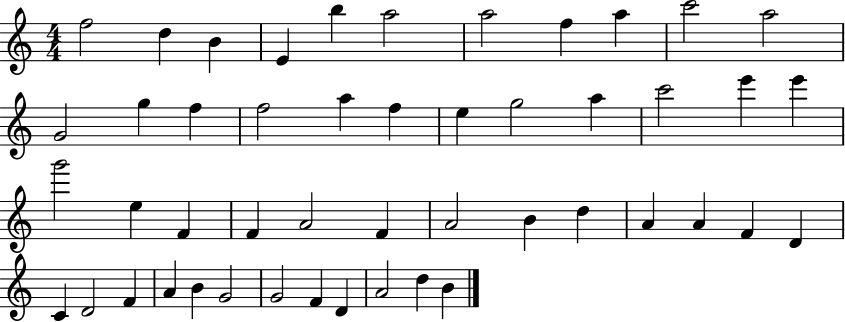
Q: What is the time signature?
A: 4/4